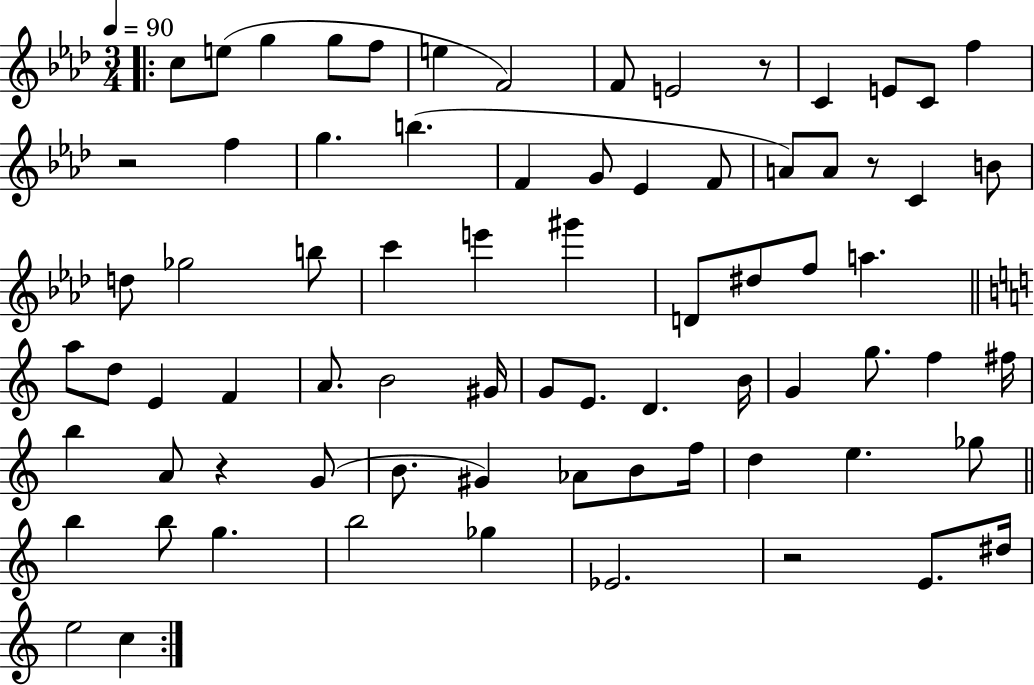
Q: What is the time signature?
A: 3/4